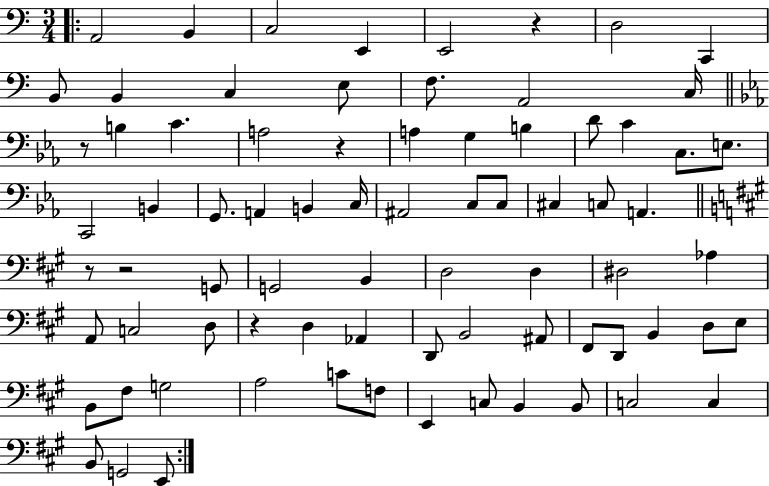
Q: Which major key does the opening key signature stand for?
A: C major